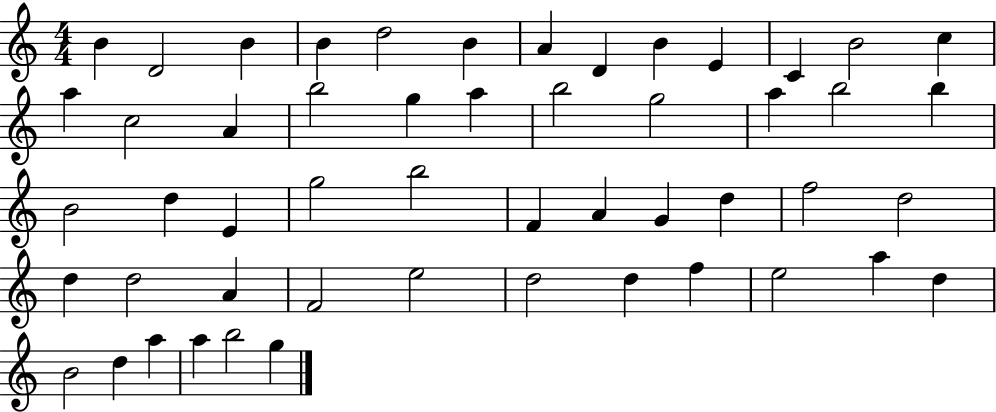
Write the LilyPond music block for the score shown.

{
  \clef treble
  \numericTimeSignature
  \time 4/4
  \key c \major
  b'4 d'2 b'4 | b'4 d''2 b'4 | a'4 d'4 b'4 e'4 | c'4 b'2 c''4 | \break a''4 c''2 a'4 | b''2 g''4 a''4 | b''2 g''2 | a''4 b''2 b''4 | \break b'2 d''4 e'4 | g''2 b''2 | f'4 a'4 g'4 d''4 | f''2 d''2 | \break d''4 d''2 a'4 | f'2 e''2 | d''2 d''4 f''4 | e''2 a''4 d''4 | \break b'2 d''4 a''4 | a''4 b''2 g''4 | \bar "|."
}